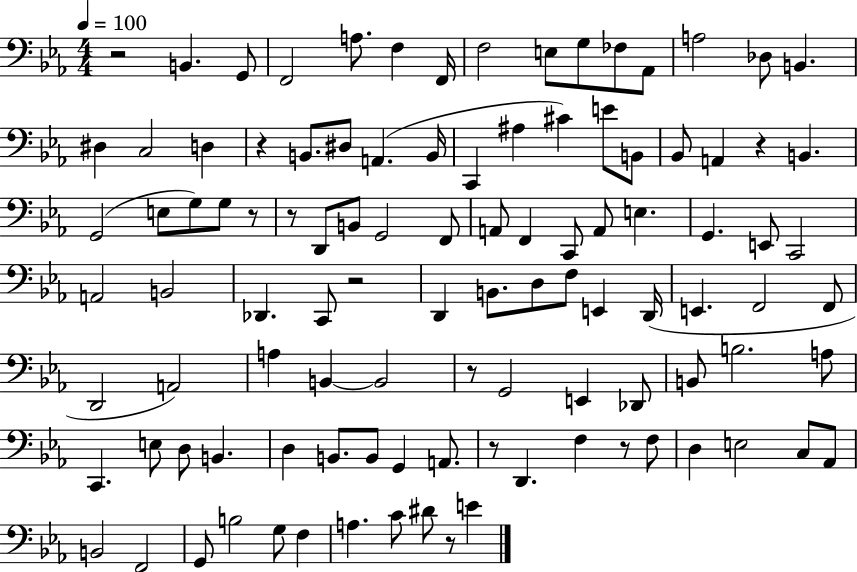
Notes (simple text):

R/h B2/q. G2/e F2/h A3/e. F3/q F2/s F3/h E3/e G3/e Fb3/e Ab2/e A3/h Db3/e B2/q. D#3/q C3/h D3/q R/q B2/e. D#3/e A2/q. B2/s C2/q A#3/q C#4/q E4/e B2/e Bb2/e A2/q R/q B2/q. G2/h E3/e G3/e G3/e R/e R/e D2/e B2/e G2/h F2/e A2/e F2/q C2/e A2/e E3/q. G2/q. E2/e C2/h A2/h B2/h Db2/q. C2/e R/h D2/q B2/e. D3/e F3/e E2/q D2/s E2/q. F2/h F2/e D2/h A2/h A3/q B2/q B2/h R/e G2/h E2/q Db2/e B2/e B3/h. A3/e C2/q. E3/e D3/e B2/q. D3/q B2/e. B2/e G2/q A2/e. R/e D2/q. F3/q R/e F3/e D3/q E3/h C3/e Ab2/e B2/h F2/h G2/e B3/h G3/e F3/q A3/q. C4/e D#4/e R/e E4/q